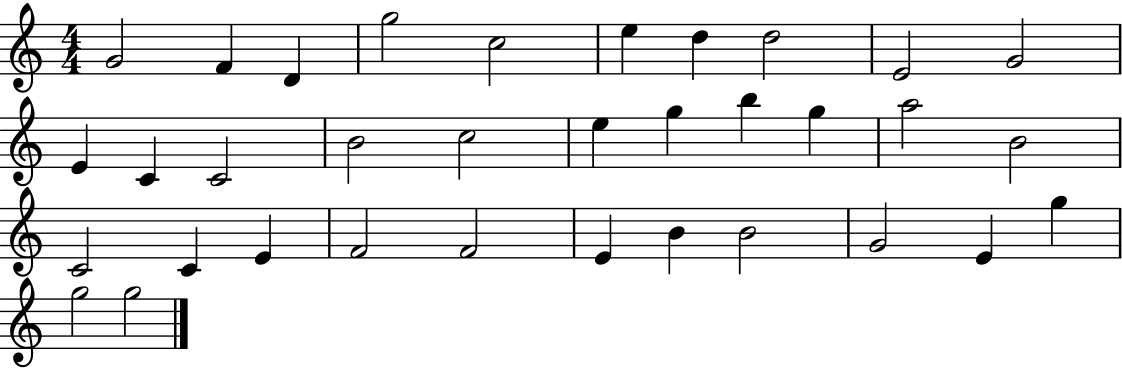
{
  \clef treble
  \numericTimeSignature
  \time 4/4
  \key c \major
  g'2 f'4 d'4 | g''2 c''2 | e''4 d''4 d''2 | e'2 g'2 | \break e'4 c'4 c'2 | b'2 c''2 | e''4 g''4 b''4 g''4 | a''2 b'2 | \break c'2 c'4 e'4 | f'2 f'2 | e'4 b'4 b'2 | g'2 e'4 g''4 | \break g''2 g''2 | \bar "|."
}